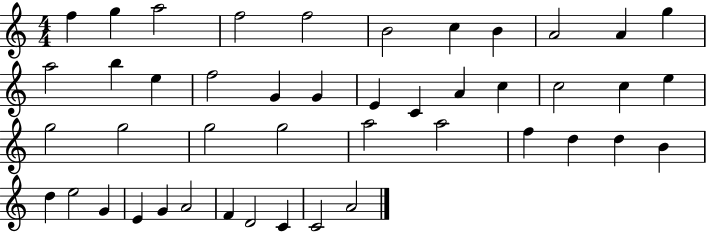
{
  \clef treble
  \numericTimeSignature
  \time 4/4
  \key c \major
  f''4 g''4 a''2 | f''2 f''2 | b'2 c''4 b'4 | a'2 a'4 g''4 | \break a''2 b''4 e''4 | f''2 g'4 g'4 | e'4 c'4 a'4 c''4 | c''2 c''4 e''4 | \break g''2 g''2 | g''2 g''2 | a''2 a''2 | f''4 d''4 d''4 b'4 | \break d''4 e''2 g'4 | e'4 g'4 a'2 | f'4 d'2 c'4 | c'2 a'2 | \break \bar "|."
}